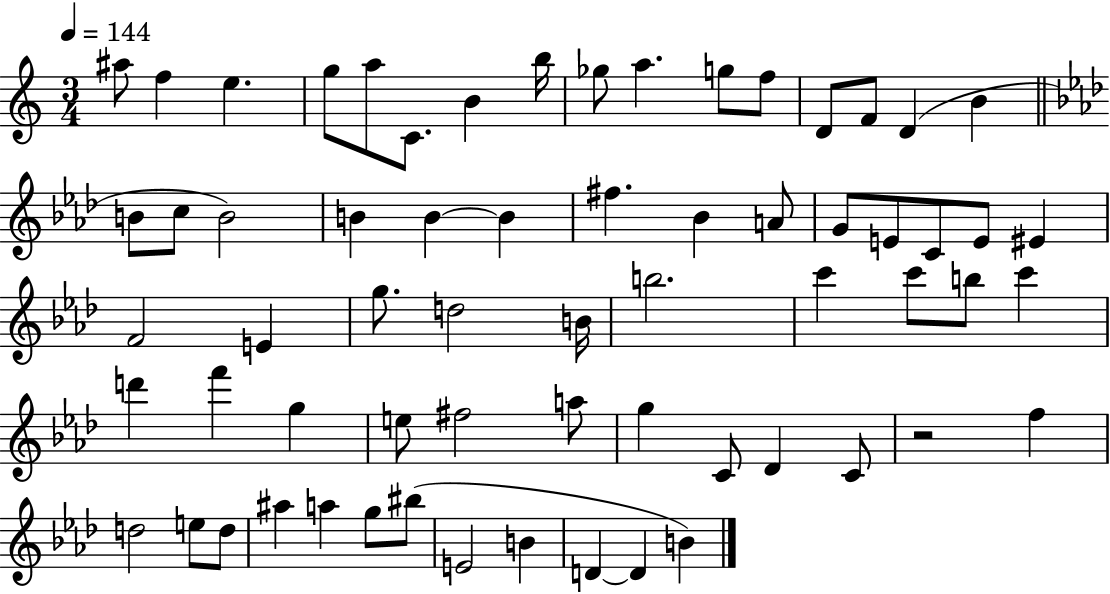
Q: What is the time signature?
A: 3/4